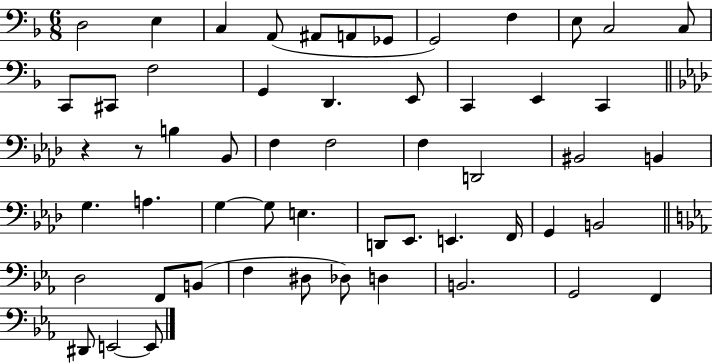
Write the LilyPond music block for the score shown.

{
  \clef bass
  \numericTimeSignature
  \time 6/8
  \key f \major
  d2 e4 | c4 a,8( ais,8 a,8 ges,8 | g,2) f4 | e8 c2 c8 | \break c,8 cis,8 f2 | g,4 d,4. e,8 | c,4 e,4 c,4 | \bar "||" \break \key aes \major r4 r8 b4 bes,8 | f4 f2 | f4 d,2 | bis,2 b,4 | \break g4. a4. | g4~ g8 e4. | d,8 ees,8. e,4. f,16 | g,4 b,2 | \break \bar "||" \break \key ees \major d2 f,8 b,8( | f4 dis8 des8) d4 | b,2. | g,2 f,4 | \break dis,8 e,2~ e,8 | \bar "|."
}